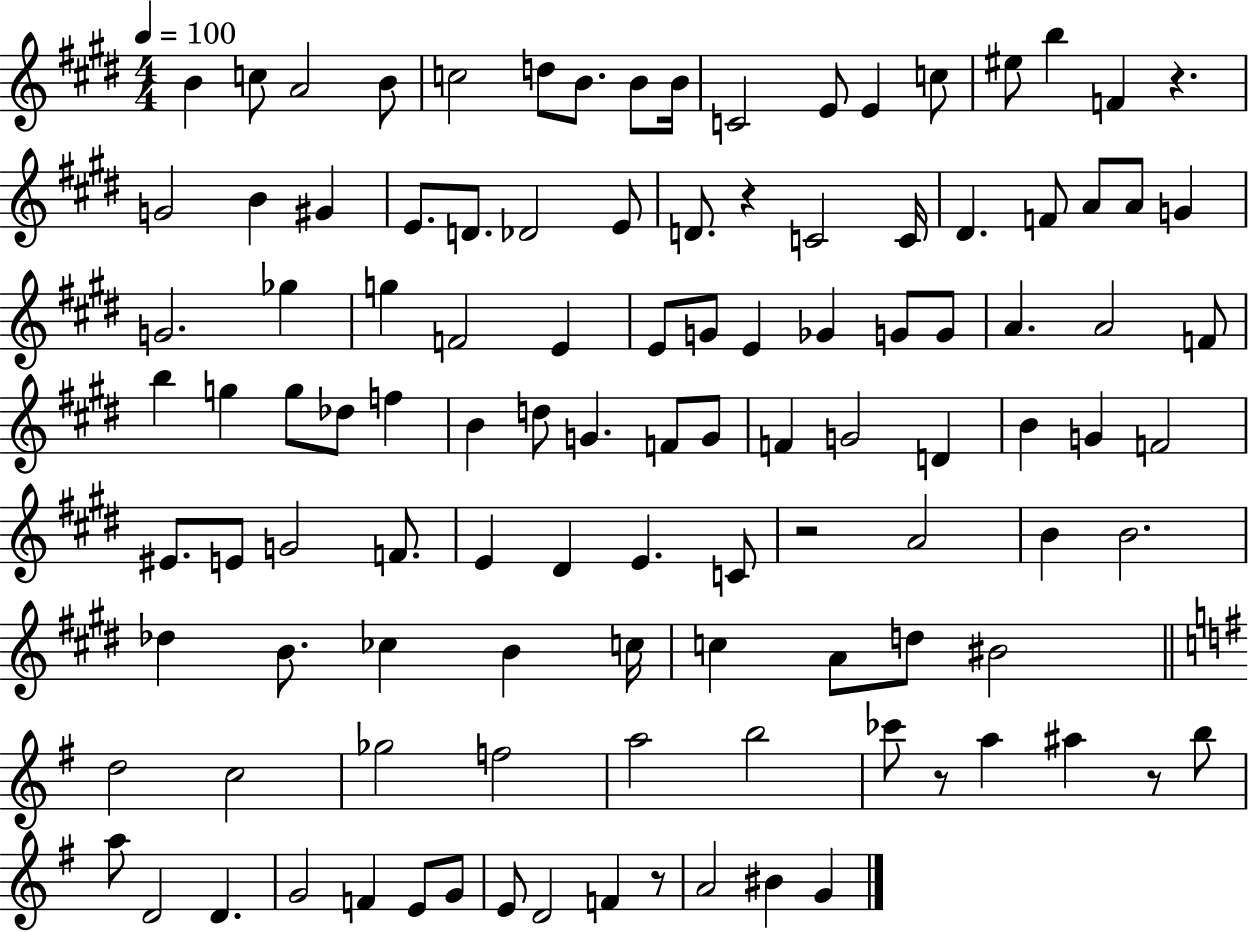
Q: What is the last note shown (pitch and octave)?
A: G4